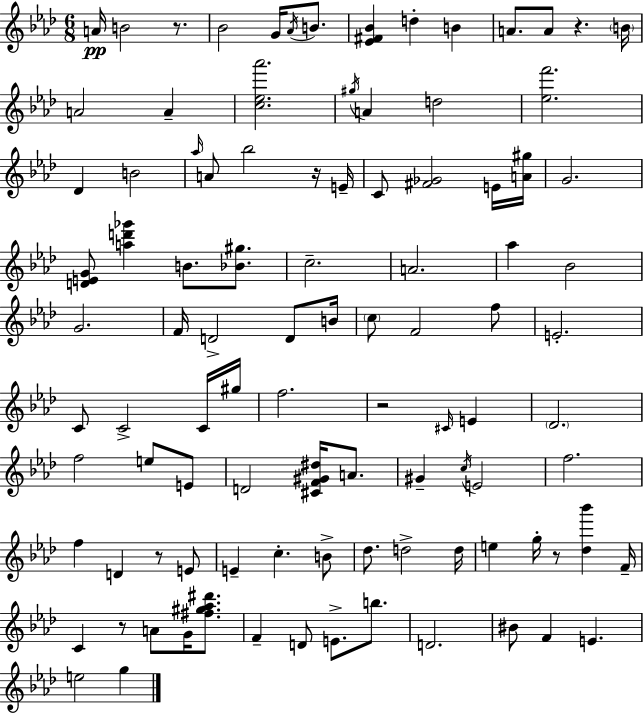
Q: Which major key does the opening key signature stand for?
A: Ab major